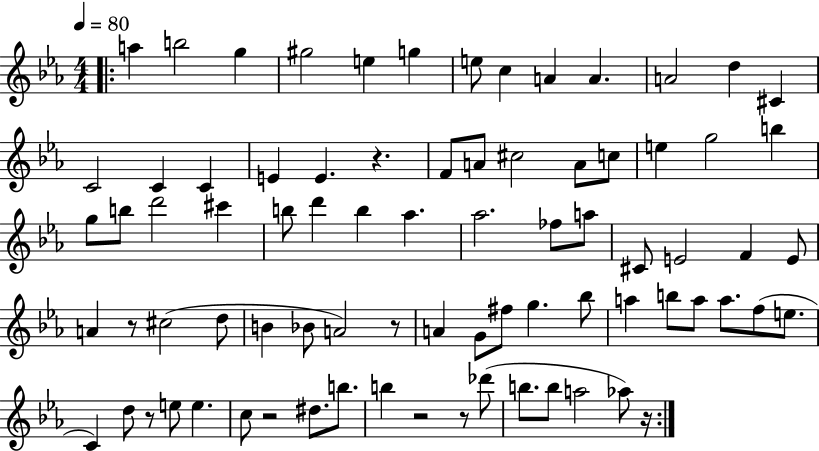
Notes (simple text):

A5/q B5/h G5/q G#5/h E5/q G5/q E5/e C5/q A4/q A4/q. A4/h D5/q C#4/q C4/h C4/q C4/q E4/q E4/q. R/q. F4/e A4/e C#5/h A4/e C5/e E5/q G5/h B5/q G5/e B5/e D6/h C#6/q B5/e D6/q B5/q Ab5/q. Ab5/h. Fb5/e A5/e C#4/e E4/h F4/q E4/e A4/q R/e C#5/h D5/e B4/q Bb4/e A4/h R/e A4/q G4/e F#5/e G5/q. Bb5/e A5/q B5/e A5/e A5/e. F5/e E5/e. C4/q D5/e R/e E5/e E5/q. C5/e R/h D#5/e. B5/e. B5/q R/h R/e Db6/e B5/e. B5/e A5/h Ab5/e R/s